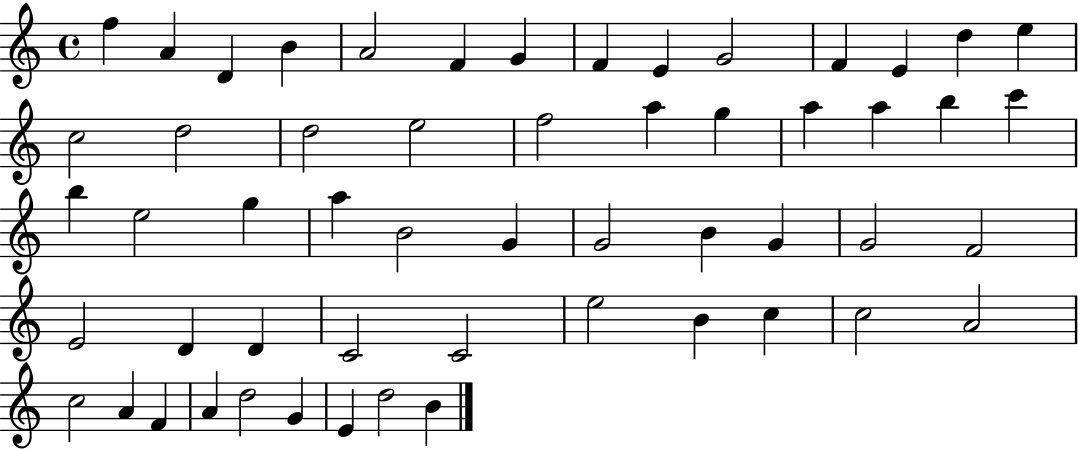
{
  \clef treble
  \time 4/4
  \defaultTimeSignature
  \key c \major
  f''4 a'4 d'4 b'4 | a'2 f'4 g'4 | f'4 e'4 g'2 | f'4 e'4 d''4 e''4 | \break c''2 d''2 | d''2 e''2 | f''2 a''4 g''4 | a''4 a''4 b''4 c'''4 | \break b''4 e''2 g''4 | a''4 b'2 g'4 | g'2 b'4 g'4 | g'2 f'2 | \break e'2 d'4 d'4 | c'2 c'2 | e''2 b'4 c''4 | c''2 a'2 | \break c''2 a'4 f'4 | a'4 d''2 g'4 | e'4 d''2 b'4 | \bar "|."
}